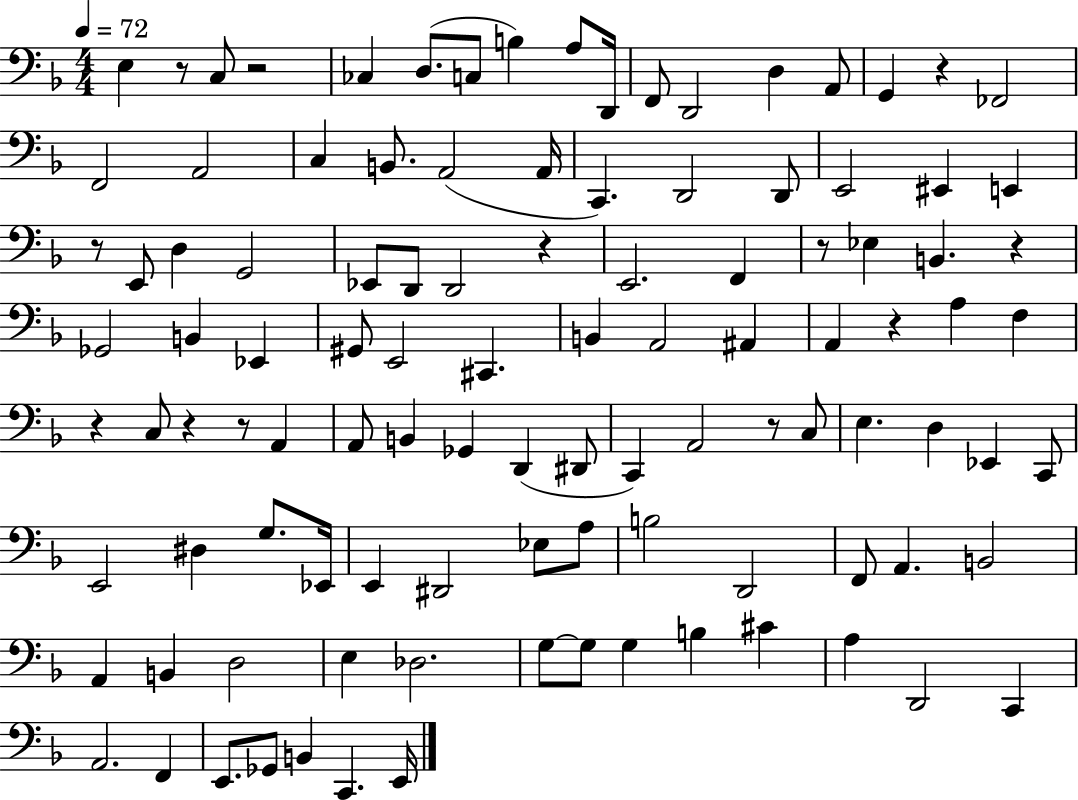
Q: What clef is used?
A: bass